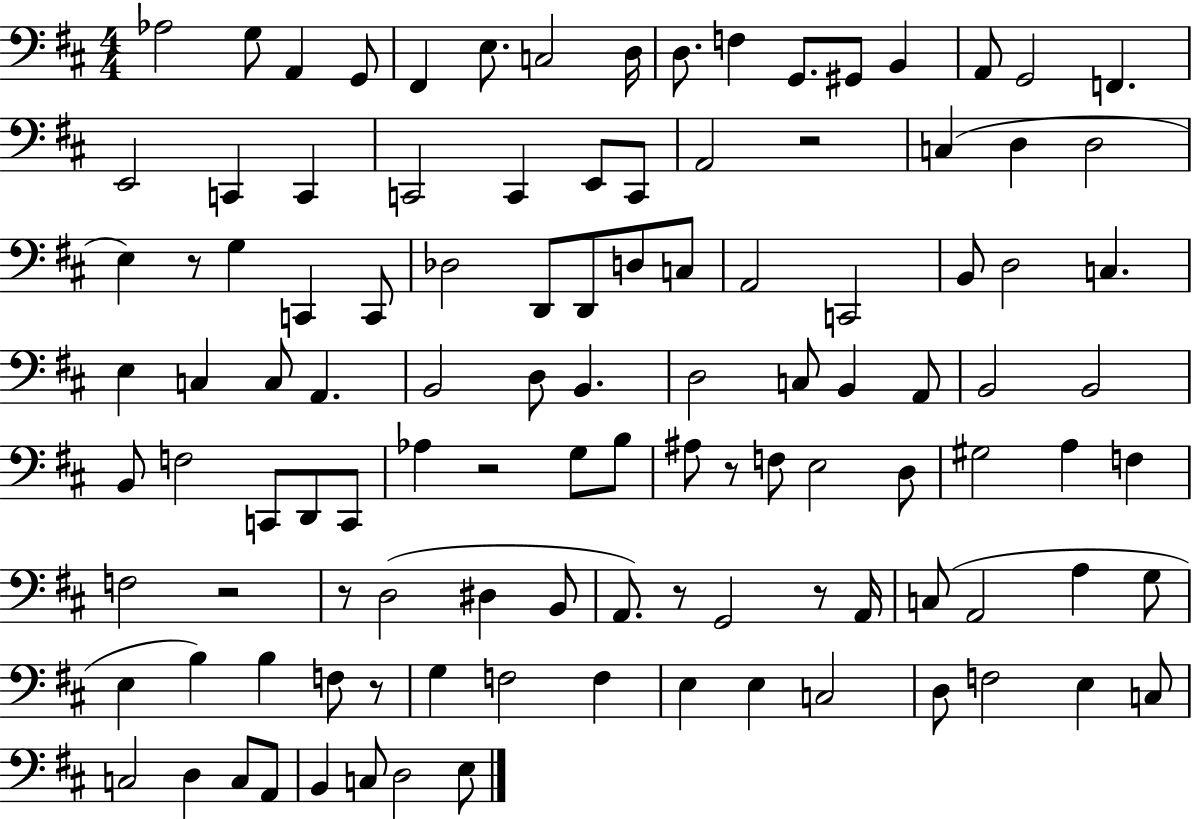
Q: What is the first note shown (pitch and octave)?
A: Ab3